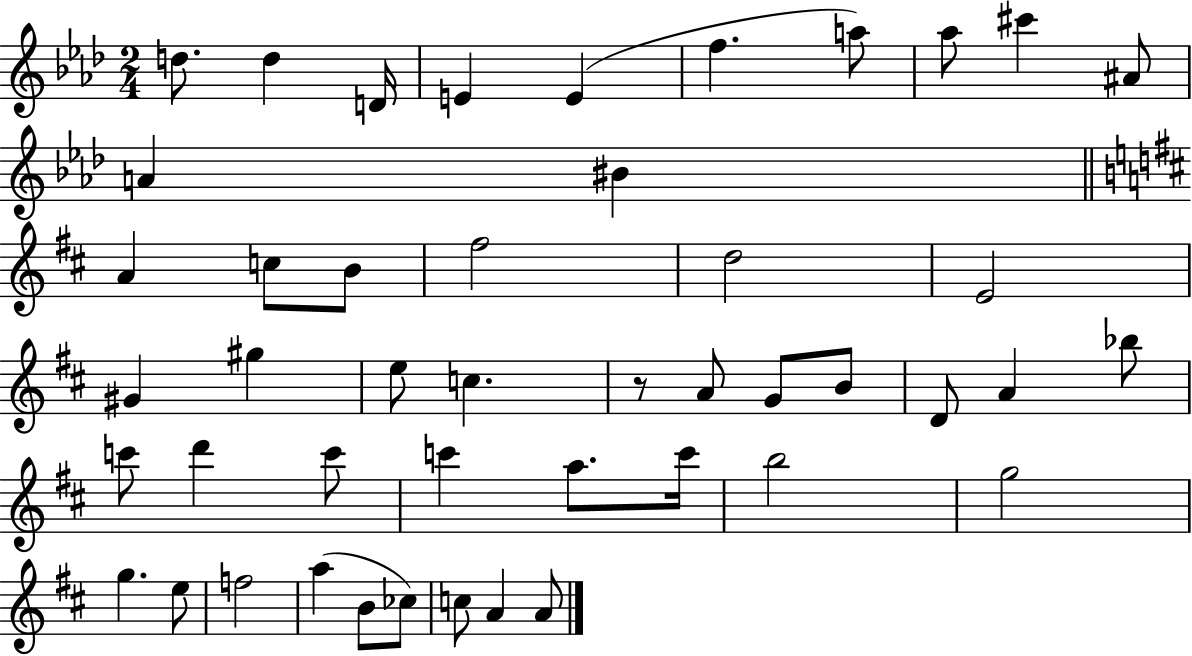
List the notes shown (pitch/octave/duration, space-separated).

D5/e. D5/q D4/s E4/q E4/q F5/q. A5/e Ab5/e C#6/q A#4/e A4/q B#4/q A4/q C5/e B4/e F#5/h D5/h E4/h G#4/q G#5/q E5/e C5/q. R/e A4/e G4/e B4/e D4/e A4/q Bb5/e C6/e D6/q C6/e C6/q A5/e. C6/s B5/h G5/h G5/q. E5/e F5/h A5/q B4/e Cb5/e C5/e A4/q A4/e